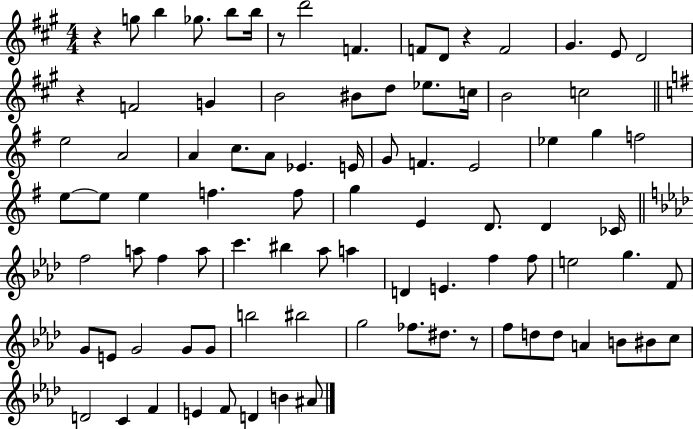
{
  \clef treble
  \numericTimeSignature
  \time 4/4
  \key a \major
  r4 g''8 b''4 ges''8. b''8 b''16 | r8 d'''2 f'4. | f'8 d'8 r4 f'2 | gis'4. e'8 d'2 | \break r4 f'2 g'4 | b'2 bis'8 d''8 ees''8. c''16 | b'2 c''2 | \bar "||" \break \key g \major e''2 a'2 | a'4 c''8. a'8 ees'4. e'16 | g'8 f'4. e'2 | ees''4 g''4 f''2 | \break e''8~ e''8 e''4 f''4. f''8 | g''4 e'4 d'8. d'4 ces'16 | \bar "||" \break \key aes \major f''2 a''8 f''4 a''8 | c'''4. bis''4 aes''8 a''4 | d'4 e'4. f''4 f''8 | e''2 g''4. f'8 | \break g'8 e'8 g'2 g'8 g'8 | b''2 bis''2 | g''2 fes''8. dis''8. r8 | f''8 d''8 d''8 a'4 b'8 bis'8 c''8 | \break d'2 c'4 f'4 | e'4 f'8 d'4 b'4 ais'8 | \bar "|."
}